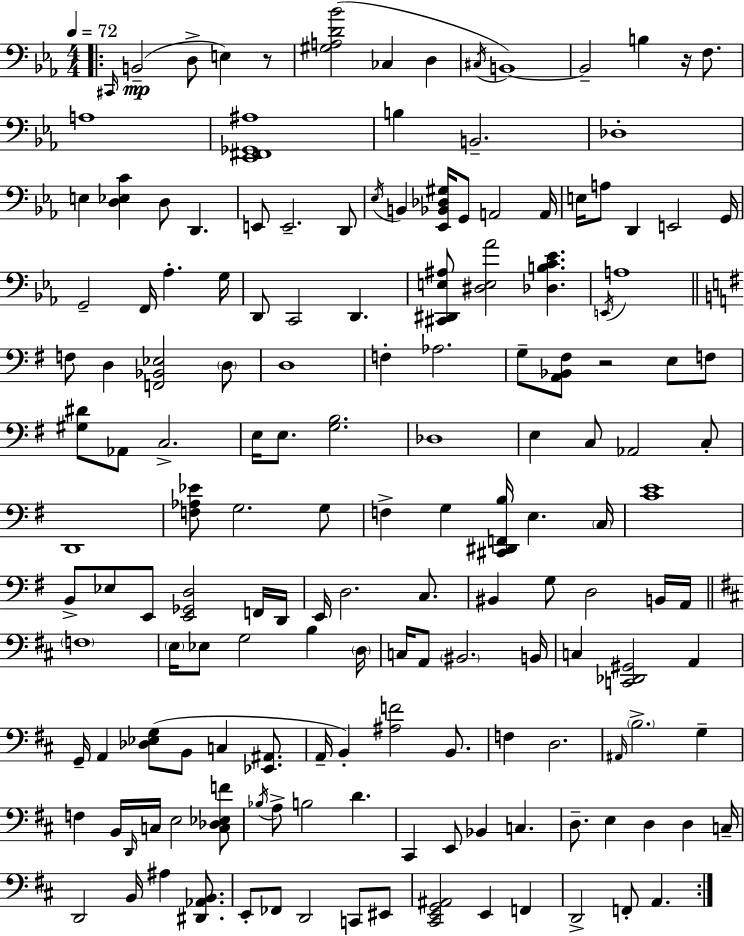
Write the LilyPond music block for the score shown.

{
  \clef bass
  \numericTimeSignature
  \time 4/4
  \key c \minor
  \tempo 4 = 72
  \repeat volta 2 { \bar ".|:" \grace { cis,16 }(\mp b,2-- d8-> e4) r8 | <gis a d' bes'>2( ces4 d4 | \acciaccatura { cis16 } b,1~) | b,2-- b4 r16 f8. | \break a1 | <ees, fis, ges, ais>1 | b4 b,2.-- | des1-. | \break e4 <d ees c'>4 d8 d,4. | e,8 e,2.-- d,8 | \acciaccatura { ees16 } b,4 <ees, bes, des gis>16 g,8 a,2 a,16 | e16 a8 d,4 e,2 g,16 | \break g,2-- f,16 aes4.-. g16 | d,8 c,2 d,4. | <cis, dis, e ais>8 <dis e aes'>2 <des b c' ees'>4. | \acciaccatura { e,16 } a1 | \break \bar "||" \break \key e \minor f8 d4 <f, bes, ees>2 \parenthesize d8 | d1 | f4-. aes2. | g8-- <a, bes, fis>8 r2 e8 f8 | \break <gis dis'>8 aes,8 c2.-> | e16 e8. <g b>2. | des1 | e4 c8 aes,2 c8-. | \break d,1 | <f aes ees'>8 g2. g8 | f4-> g4 <cis, dis, f, b>16 e4. \parenthesize c16 | <c' e'>1 | \break b,8-> ees8 e,8 <e, ges, d>2 f,16 d,16 | e,16 d2. c8. | bis,4 g8 d2 b,16 a,16 | \bar "||" \break \key d \major \parenthesize f1 | \parenthesize e16 ees8 g2 b4 \parenthesize d16 | c16 a,8 \parenthesize bis,2. b,16 | c4 <c, des, gis,>2 a,4 | \break g,16-- a,4 <des ees g>8( b,8 c4 <ees, ais,>8. | a,16-- b,4-.) <ais f'>2 b,8. | f4 d2. | \grace { ais,16 } \parenthesize b2.-> g4-- | \break f4 b,16 \grace { d,16 } c16 e2 <c des ees f'>8 | \acciaccatura { bes16 } a8-> b2 d'4. | cis,4 e,8 bes,4 c4. | d8.-- e4 d4 d4 c16-- | \break d,2 b,16 ais4 <dis, aes, b,>8. | e,8-. fes,8 d,2 c,8 eis,8 | <cis, e, g, ais,>2 e,4 f,4 | d,2-> f,8-. a,4. | \break }
}